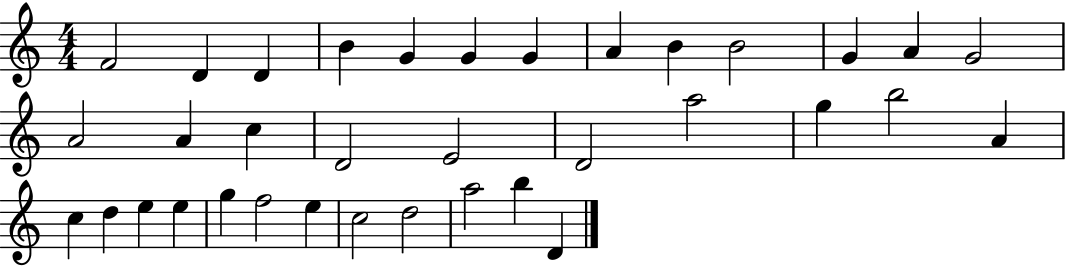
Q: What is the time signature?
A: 4/4